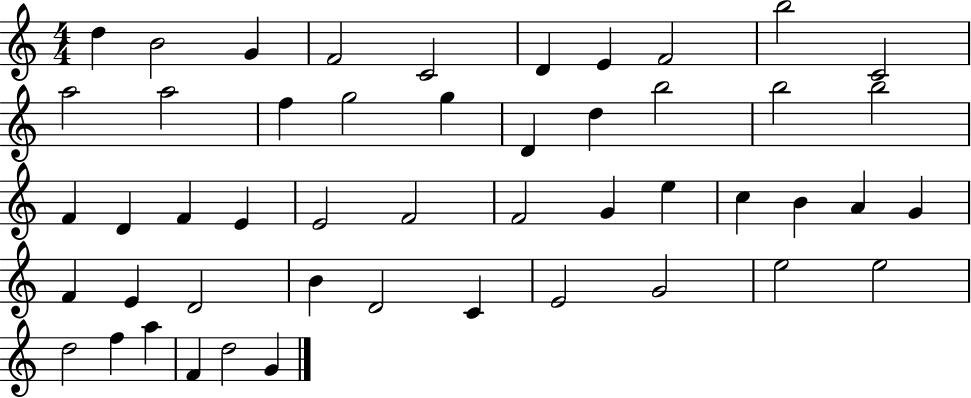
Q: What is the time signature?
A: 4/4